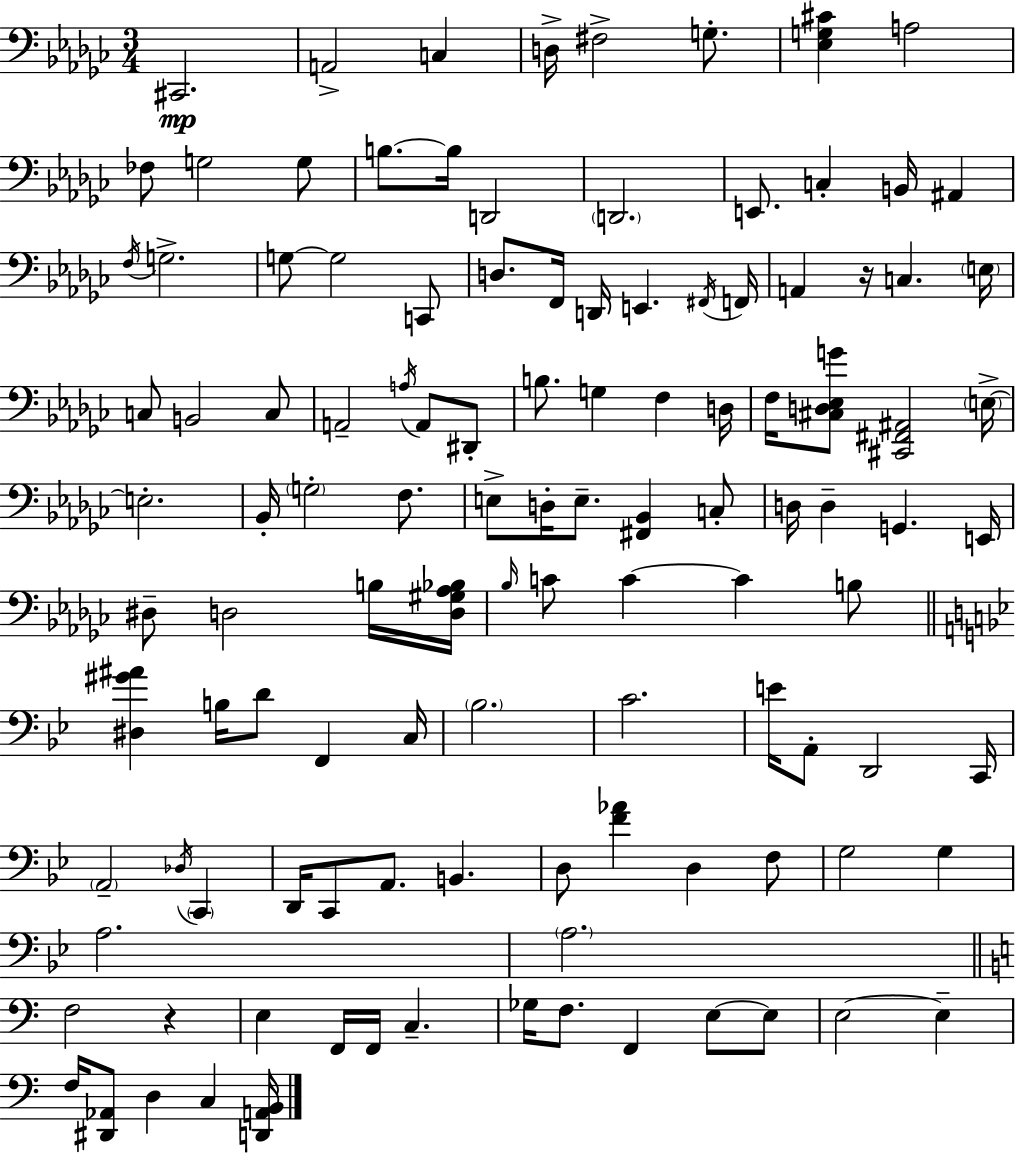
{
  \clef bass
  \numericTimeSignature
  \time 3/4
  \key ees \minor
  cis,2.\mp | a,2-> c4 | d16-> fis2-> g8.-. | <ees g cis'>4 a2 | \break fes8 g2 g8 | b8.~ b16 d,2 | \parenthesize d,2. | e,8. c4-. b,16 ais,4 | \break \acciaccatura { f16 } g2.-> | g8~ g2 c,8 | d8. f,16 d,16 e,4. \acciaccatura { fis,16 } f,16 | a,4 r16 c4. \parenthesize e16 | \break c8 b,2 c8 | a,2-- \acciaccatura { a16 } a,8 dis,8-. | b8. g4 f4 d16 | f16 <cis d ees g'>8 <cis, fis, ais,>2 \parenthesize e16->~ | \break e2.-. | bes,16-. \parenthesize g2-. f8. | e8-> d16-. e8.-- <fis, bes,>4 c8-. | d16 d4-- g,4. e,16 | \break dis8-- d2 b16 <d gis aes bes>16 | \grace { bes16 } c'8 c'4~ c'4 b8 | \bar "||" \break \key bes \major <dis gis' ais'>4 b16 d'8 f,4 c16 | \parenthesize bes2. | c'2. | e'16 a,8-. d,2 c,16 | \break \parenthesize a,2-- \acciaccatura { des16 } \parenthesize c,4 | d,16 c,8 a,8. b,4. | d8 <f' aes'>4 d4 f8 | g2 g4 | \break a2. | \parenthesize a2. | \bar "||" \break \key a \minor f2 r4 | e4 f,16 f,16 c4.-- | ges16 f8. f,4 e8~ e8 | e2~ e4-- | \break f16 <dis, aes,>8 d4 c4 <d, a, b,>16 | \bar "|."
}